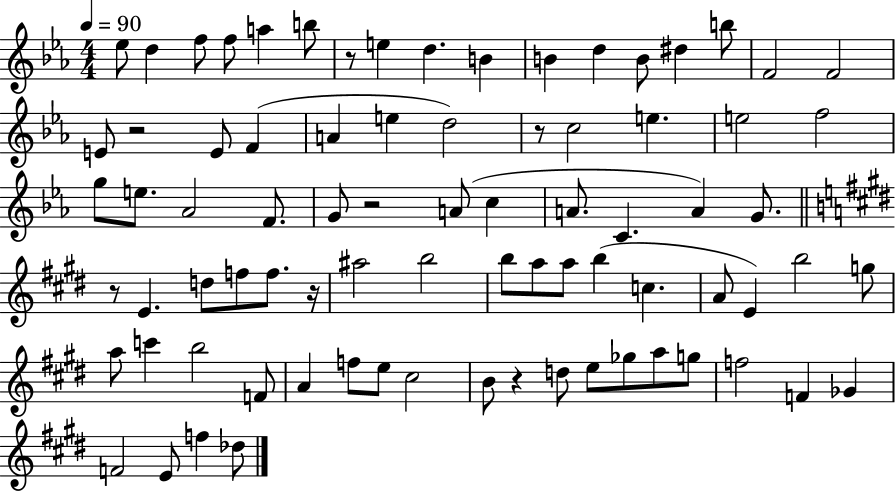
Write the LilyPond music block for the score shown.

{
  \clef treble
  \numericTimeSignature
  \time 4/4
  \key ees \major
  \tempo 4 = 90
  ees''8 d''4 f''8 f''8 a''4 b''8 | r8 e''4 d''4. b'4 | b'4 d''4 b'8 dis''4 b''8 | f'2 f'2 | \break e'8 r2 e'8 f'4( | a'4 e''4 d''2) | r8 c''2 e''4. | e''2 f''2 | \break g''8 e''8. aes'2 f'8. | g'8 r2 a'8( c''4 | a'8. c'4. a'4) g'8. | \bar "||" \break \key e \major r8 e'4. d''8 f''8 f''8. r16 | ais''2 b''2 | b''8 a''8 a''8 b''4( c''4. | a'8 e'4) b''2 g''8 | \break a''8 c'''4 b''2 f'8 | a'4 f''8 e''8 cis''2 | b'8 r4 d''8 e''8 ges''8 a''8 g''8 | f''2 f'4 ges'4 | \break f'2 e'8 f''4 des''8 | \bar "|."
}